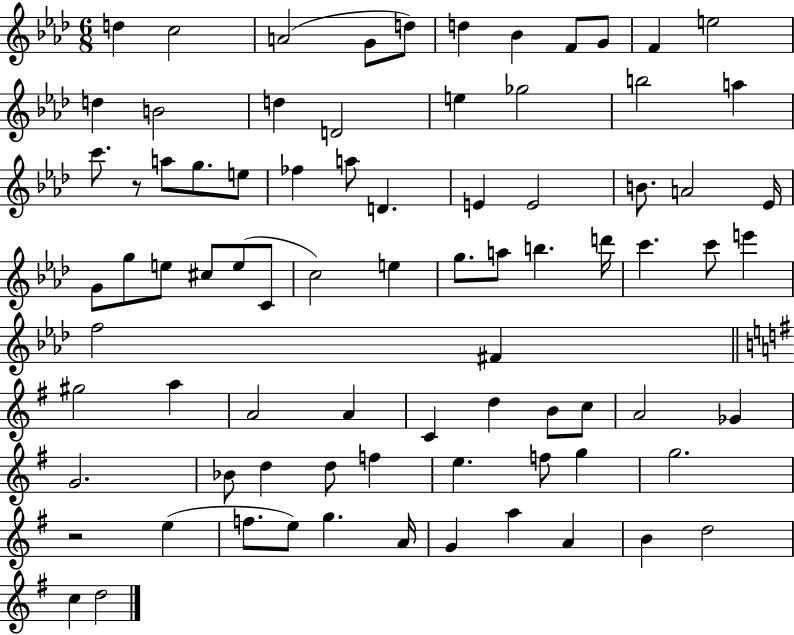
{
  \clef treble
  \numericTimeSignature
  \time 6/8
  \key aes \major
  d''4 c''2 | a'2( g'8 d''8) | d''4 bes'4 f'8 g'8 | f'4 e''2 | \break d''4 b'2 | d''4 d'2 | e''4 ges''2 | b''2 a''4 | \break c'''8. r8 a''8 g''8. e''8 | fes''4 a''8 d'4. | e'4 e'2 | b'8. a'2 ees'16 | \break g'8 g''8 e''8 cis''8 e''8( c'8 | c''2) e''4 | g''8. a''8 b''4. d'''16 | c'''4. c'''8 e'''4 | \break f''2 fis'4 | \bar "||" \break \key e \minor gis''2 a''4 | a'2 a'4 | c'4 d''4 b'8 c''8 | a'2 ges'4 | \break g'2. | bes'8 d''4 d''8 f''4 | e''4. f''8 g''4 | g''2. | \break r2 e''4( | f''8. e''8) g''4. a'16 | g'4 a''4 a'4 | b'4 d''2 | \break c''4 d''2 | \bar "|."
}